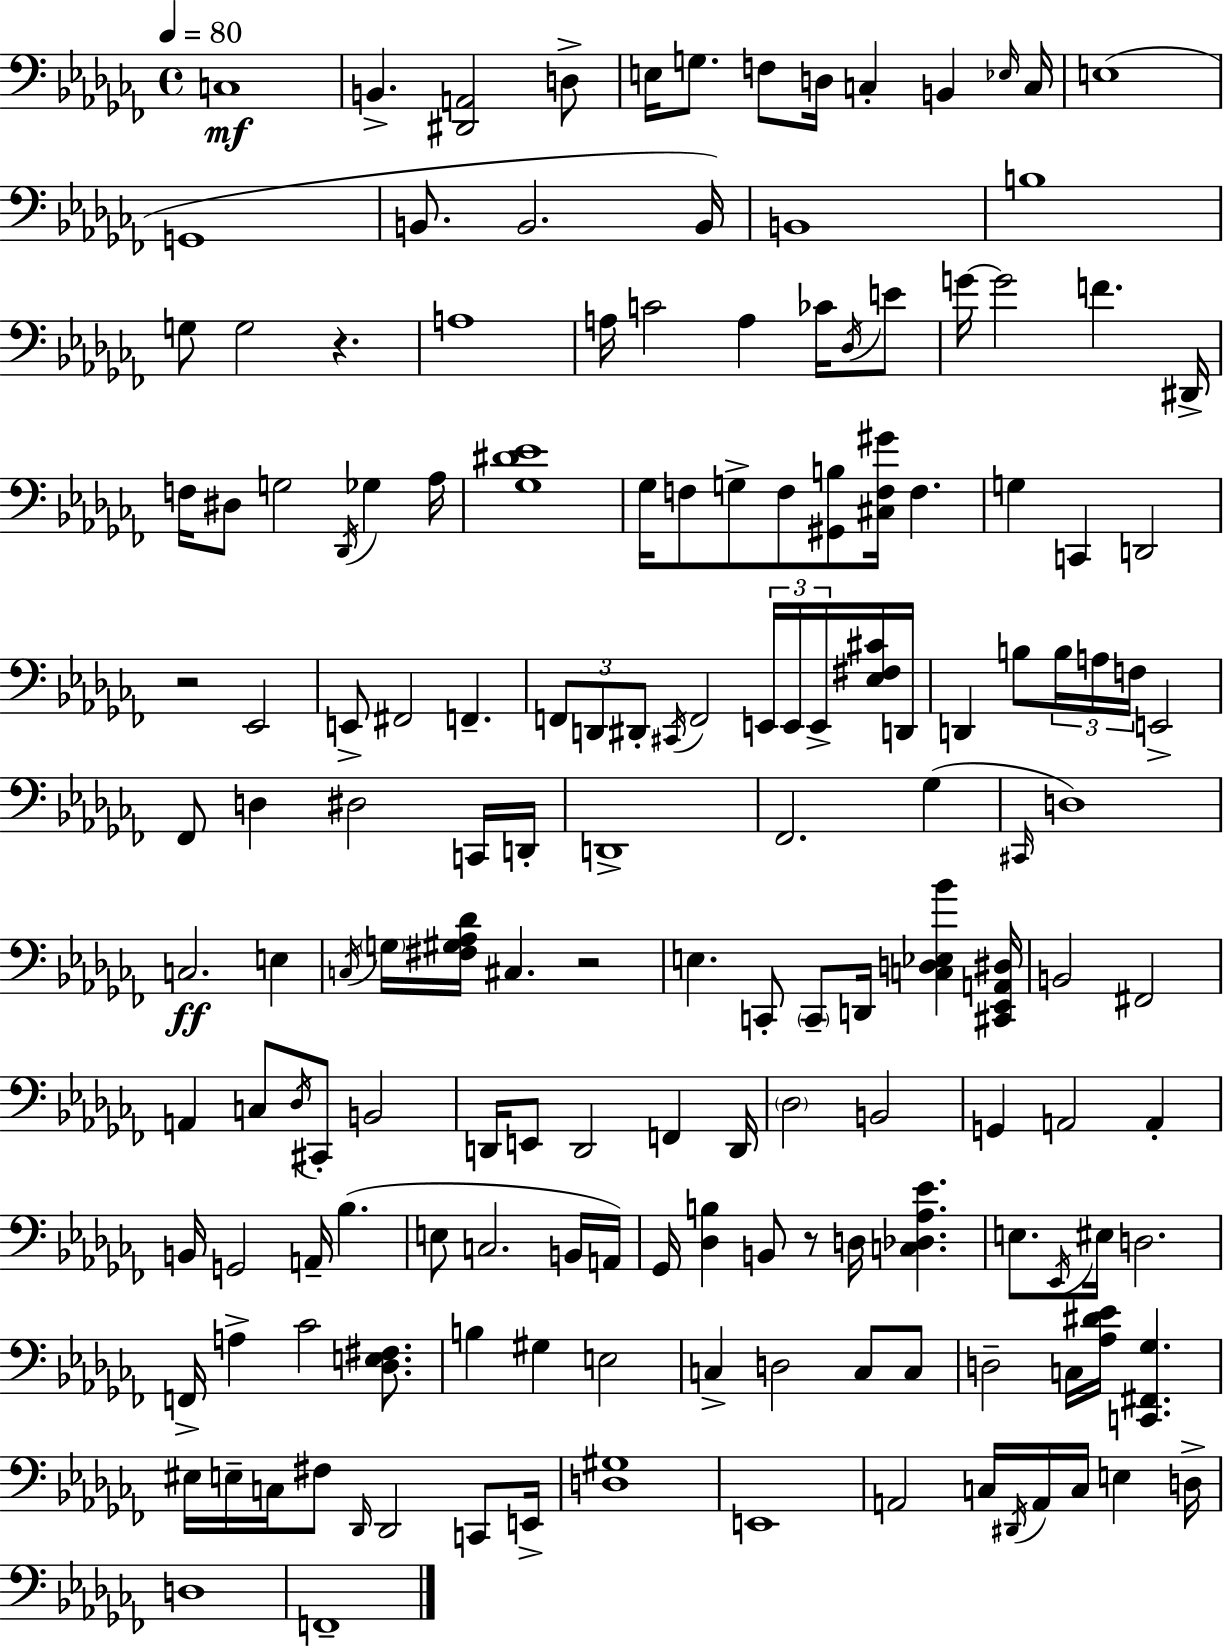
C3/w B2/q. [D#2,A2]/h D3/e E3/s G3/e. F3/e D3/s C3/q B2/q {Eb3/s} C3/s E3/w G2/w B2/e. B2/h. B2/s B2/w B3/w G3/e G3/h R/q. A3/w A3/s C4/h A3/q Cb4/s {Db3/s} E4/e G4/s G4/h F4/q. D#2/s F3/s D#3/e G3/h {Db2/s} Gb3/q Ab3/s [Gb3,D#4,Eb4]/w Gb3/s F3/e G3/e F3/e [G#2,B3]/e [C#3,F3,G#4]/s F3/q. G3/q C2/q D2/h R/h Eb2/h E2/e F#2/h F2/q. 3(F2/e D2/e D#2/e) {C#2/s} F2/h 3(E2/s E2/s E2/s) [Eb3,F#3,C#4]/s D2/s D2/q B3/e 3(B3/s A3/s F3/s) E2/h Fb2/e D3/q D#3/h C2/s D2/s D2/w Fb2/h. Gb3/q {C#2/s} D3/w C3/h. E3/q {C3/s} G3/s [F#3,G#3,Ab3,Db4]/s C#3/q. R/h E3/q. C2/e C2/e D2/s [C3,D3,Eb3,Bb4]/q [C#2,Eb2,A2,D#3]/s B2/h F#2/h A2/q C3/e {Db3/s} C#2/e B2/h D2/s E2/e D2/h F2/q D2/s Db3/h B2/h G2/q A2/h A2/q B2/s G2/h A2/s Bb3/q. E3/e C3/h. B2/s A2/s Gb2/s [Db3,B3]/q B2/e R/e D3/s [C3,Db3,Ab3,Eb4]/q. E3/e. {Eb2/s} E#3/s D3/h. F2/s A3/q Cb4/h [Db3,E3,F#3]/e. B3/q G#3/q E3/h C3/q D3/h C3/e C3/e D3/h C3/s [Ab3,D#4,Eb4]/s [C2,F#2,Gb3]/q. E#3/s E3/s C3/s F#3/e {Db2/s} Db2/h C2/e E2/s [D3,G#3]/w E2/w A2/h C3/s {D#2/s} A2/s C3/s E3/q D3/s D3/w F2/w